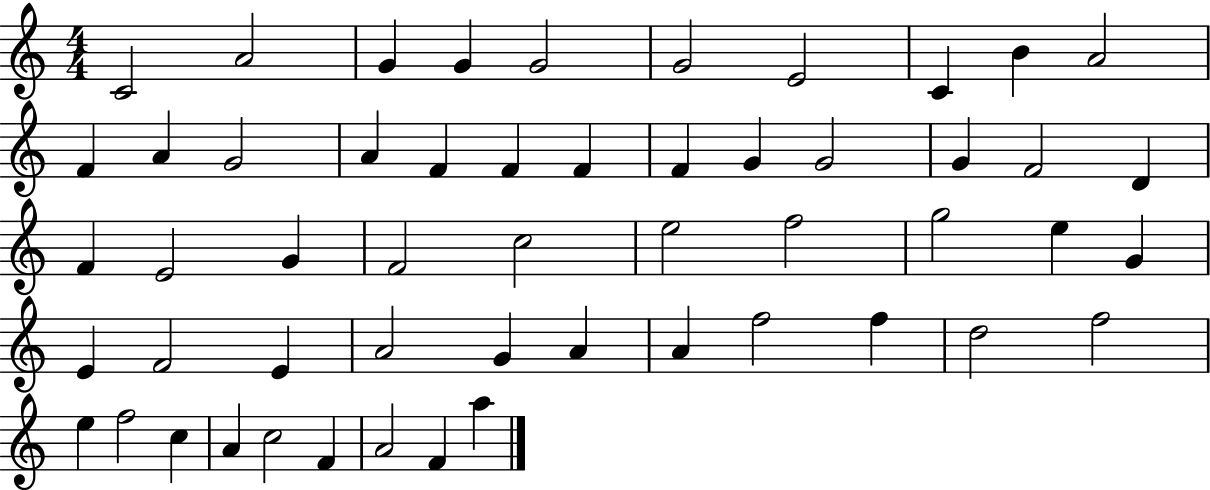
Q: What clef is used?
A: treble